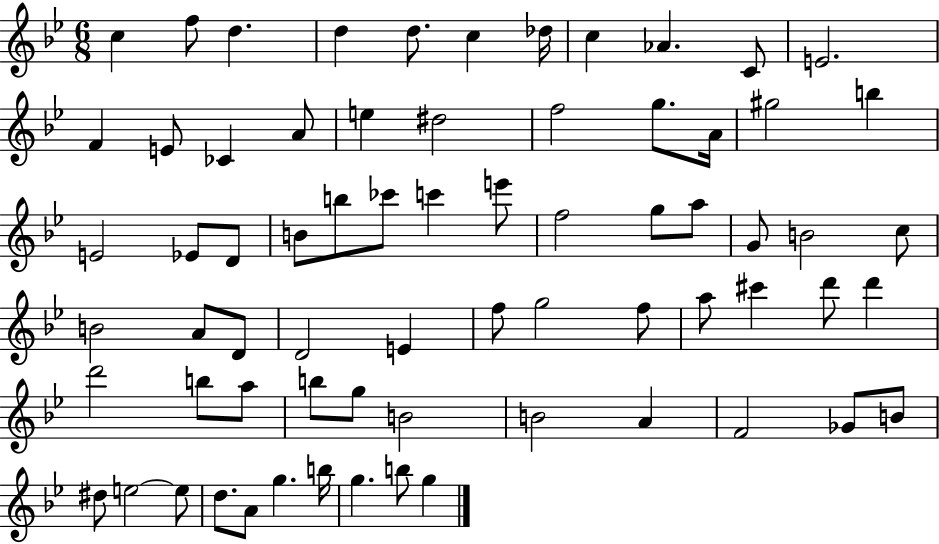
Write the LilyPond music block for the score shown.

{
  \clef treble
  \numericTimeSignature
  \time 6/8
  \key bes \major
  c''4 f''8 d''4. | d''4 d''8. c''4 des''16 | c''4 aes'4. c'8 | e'2. | \break f'4 e'8 ces'4 a'8 | e''4 dis''2 | f''2 g''8. a'16 | gis''2 b''4 | \break e'2 ees'8 d'8 | b'8 b''8 ces'''8 c'''4 e'''8 | f''2 g''8 a''8 | g'8 b'2 c''8 | \break b'2 a'8 d'8 | d'2 e'4 | f''8 g''2 f''8 | a''8 cis'''4 d'''8 d'''4 | \break d'''2 b''8 a''8 | b''8 g''8 b'2 | b'2 a'4 | f'2 ges'8 b'8 | \break dis''8 e''2~ e''8 | d''8. a'8 g''4. b''16 | g''4. b''8 g''4 | \bar "|."
}